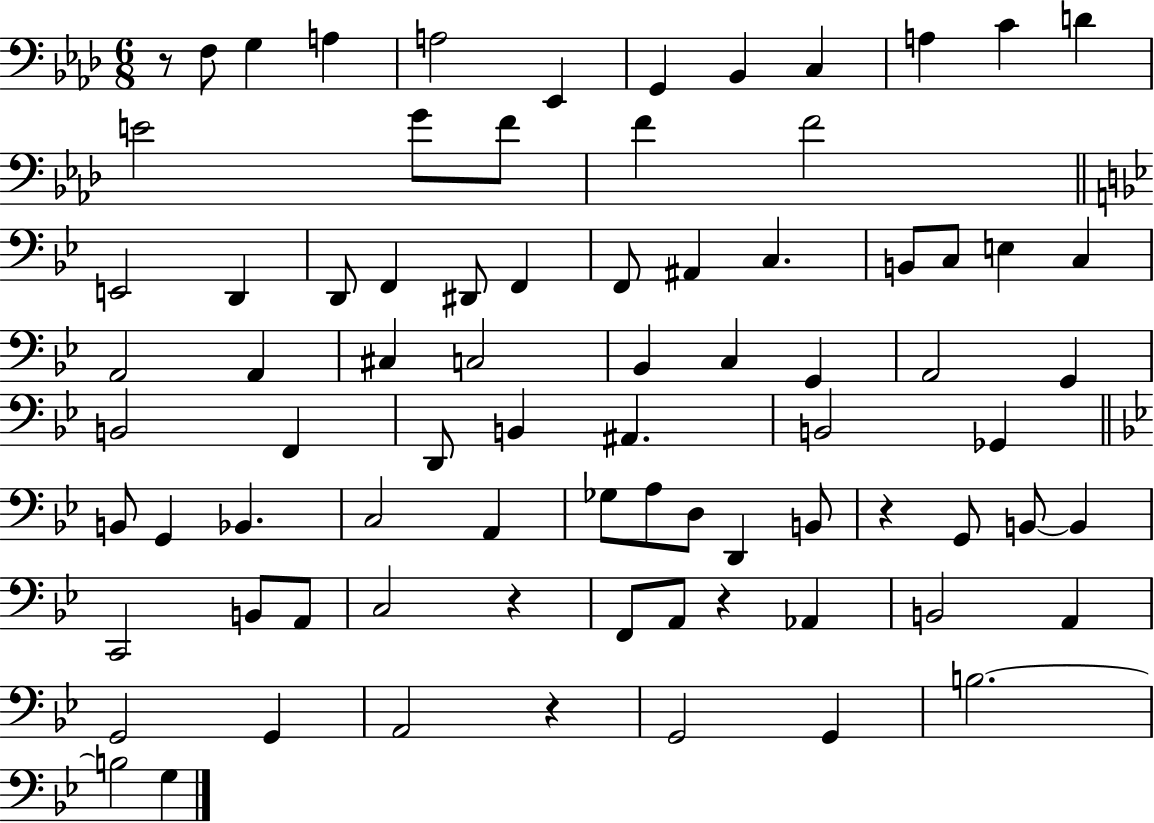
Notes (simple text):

R/e F3/e G3/q A3/q A3/h Eb2/q G2/q Bb2/q C3/q A3/q C4/q D4/q E4/h G4/e F4/e F4/q F4/h E2/h D2/q D2/e F2/q D#2/e F2/q F2/e A#2/q C3/q. B2/e C3/e E3/q C3/q A2/h A2/q C#3/q C3/h Bb2/q C3/q G2/q A2/h G2/q B2/h F2/q D2/e B2/q A#2/q. B2/h Gb2/q B2/e G2/q Bb2/q. C3/h A2/q Gb3/e A3/e D3/e D2/q B2/e R/q G2/e B2/e B2/q C2/h B2/e A2/e C3/h R/q F2/e A2/e R/q Ab2/q B2/h A2/q G2/h G2/q A2/h R/q G2/h G2/q B3/h. B3/h G3/q